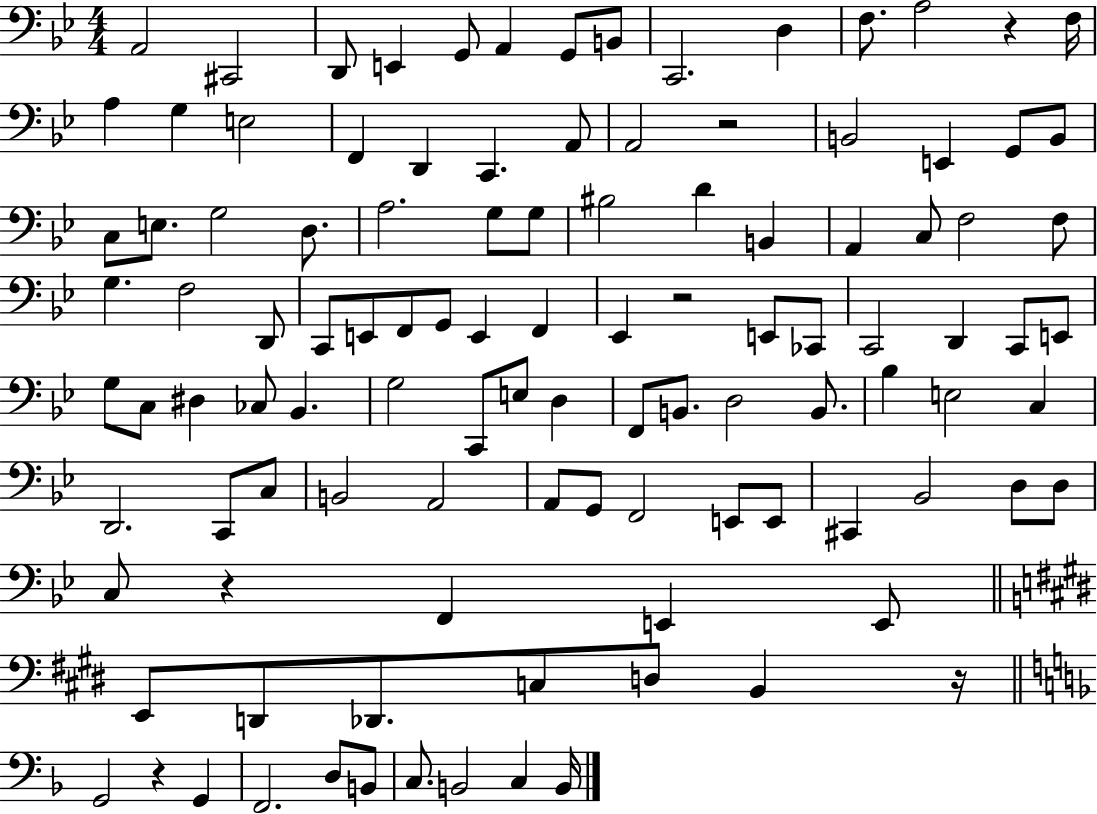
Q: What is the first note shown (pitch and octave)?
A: A2